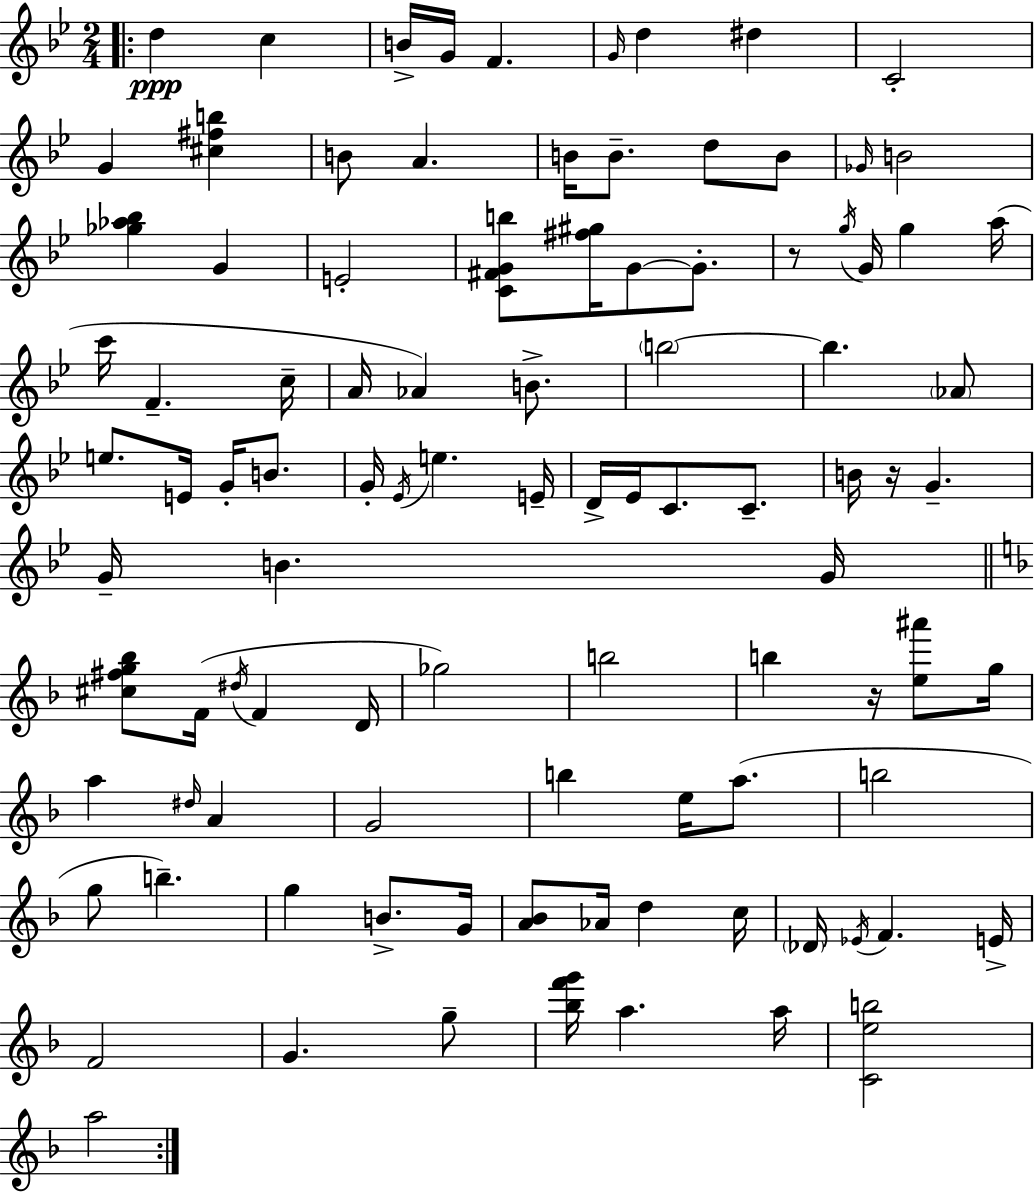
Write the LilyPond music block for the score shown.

{
  \clef treble
  \numericTimeSignature
  \time 2/4
  \key bes \major
  \repeat volta 2 { \bar ".|:" d''4\ppp c''4 | b'16-> g'16 f'4. | \grace { g'16 } d''4 dis''4 | c'2-. | \break g'4 <cis'' fis'' b''>4 | b'8 a'4. | b'16 b'8.-- d''8 b'8 | \grace { ges'16 } b'2 | \break <ges'' aes'' bes''>4 g'4 | e'2-. | <c' fis' g' b''>8 <fis'' gis''>16 g'8~ g'8.-. | r8 \acciaccatura { g''16 } g'16 g''4 a''16( | \break c'''16 f'4.-- c''16-- | a'16 aes'4) b'8.-> | \parenthesize b''2~ | b''4. \parenthesize aes'8 | \break e''8. e'16 g'16-. b'8. | g'16-. \acciaccatura { ees'16 } e''4. e'16-- | d'16-> ees'16 c'8. c'8.-- | b'16 r16 g'4.-- | \break g'16-- b'4. g'16 | \bar "||" \break \key d \minor <cis'' fis'' g'' bes''>8 f'16( \acciaccatura { dis''16 } f'4 d'16 | ges''2) | b''2 | b''4 r16 <e'' ais'''>8 g''16 | \break a''4 \grace { dis''16 } a'4 | g'2 | b''4 e''16 a''8.( | b''2 | \break g''8 b''4.--) | g''4 b'8.-> g'16 | <a' bes'>8 aes'16 d''4 c''16 | \parenthesize des'16 \acciaccatura { ees'16 } f'4. e'16-> | \break f'2 | g'4. g''8-- | <bes'' f''' g'''>16 a''4. a''16 | <c' e'' b''>2 | \break a''2 | }
}